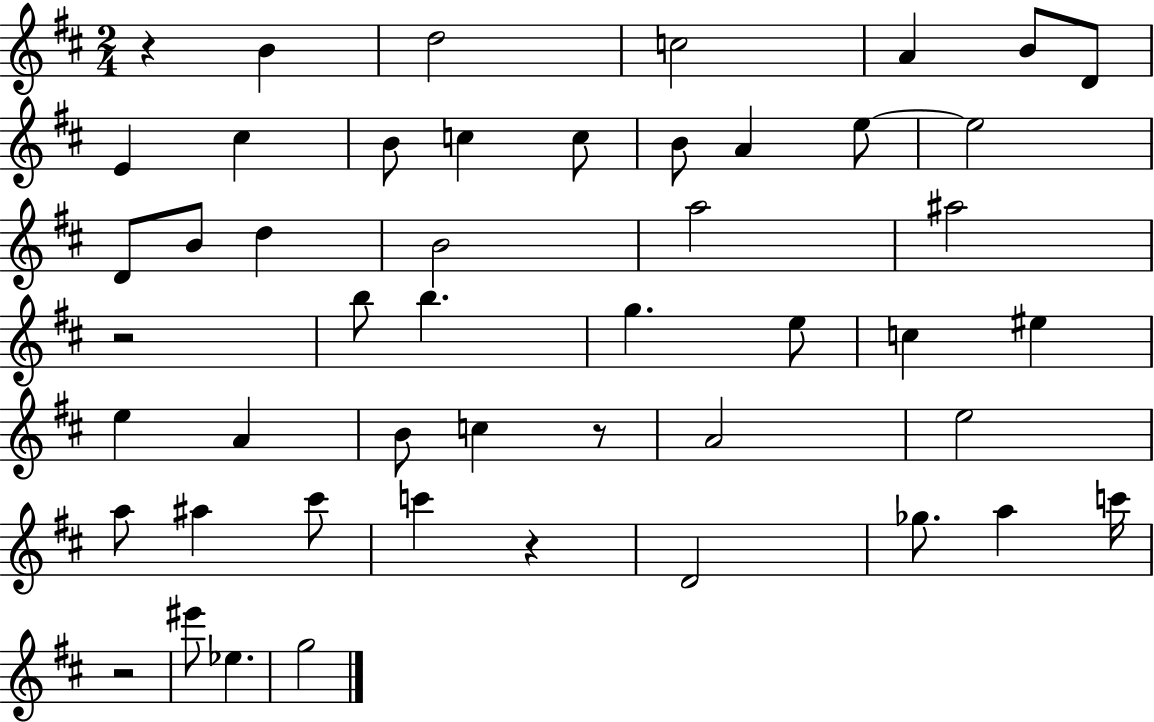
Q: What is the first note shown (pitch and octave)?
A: B4